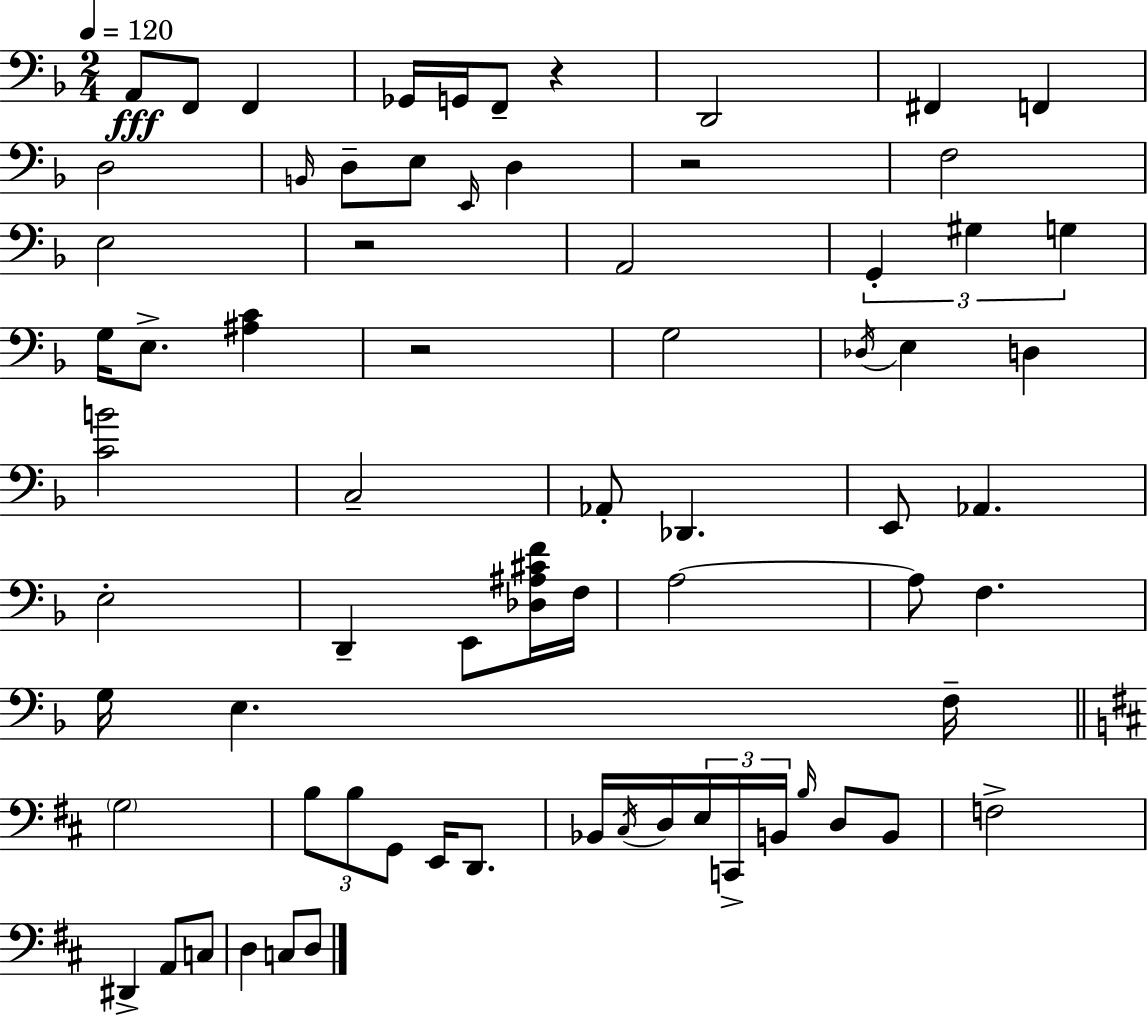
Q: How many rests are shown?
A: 4